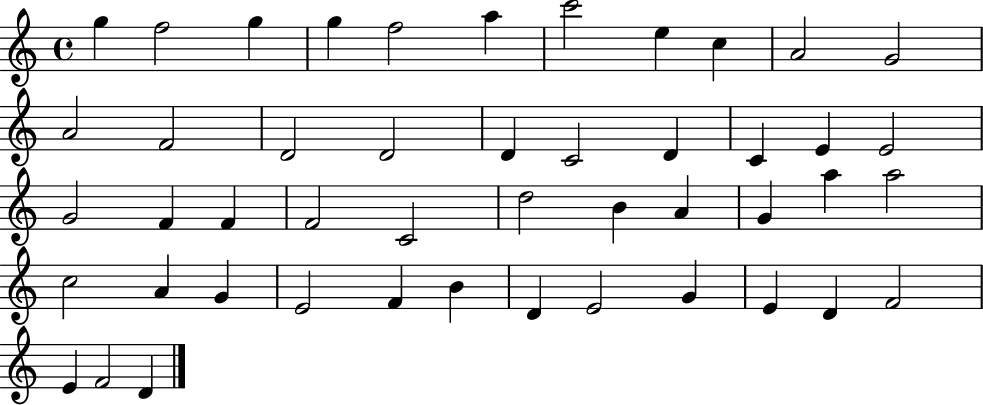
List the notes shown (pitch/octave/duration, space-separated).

G5/q F5/h G5/q G5/q F5/h A5/q C6/h E5/q C5/q A4/h G4/h A4/h F4/h D4/h D4/h D4/q C4/h D4/q C4/q E4/q E4/h G4/h F4/q F4/q F4/h C4/h D5/h B4/q A4/q G4/q A5/q A5/h C5/h A4/q G4/q E4/h F4/q B4/q D4/q E4/h G4/q E4/q D4/q F4/h E4/q F4/h D4/q